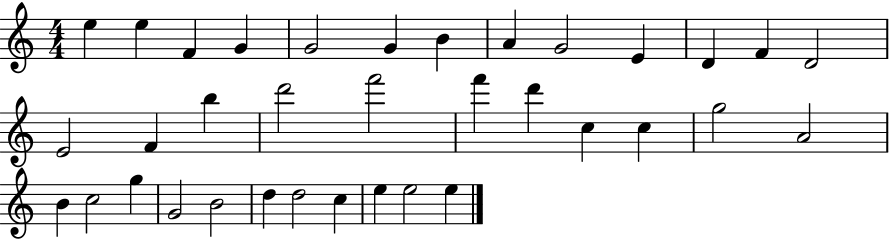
X:1
T:
M:4/4
L:1/8
K:C
e2 e2 F2 G2 | G4 G2 B2 | A2 G4 E2 | D2 F2 D4 |
E4 F2 b2 | d'4 f'4 | f'2 d'2 c2 c2 | g4 A4 |
B2 c4 g2 | G4 B4 | d2 d4 c2 | e2 e4 e2 |]